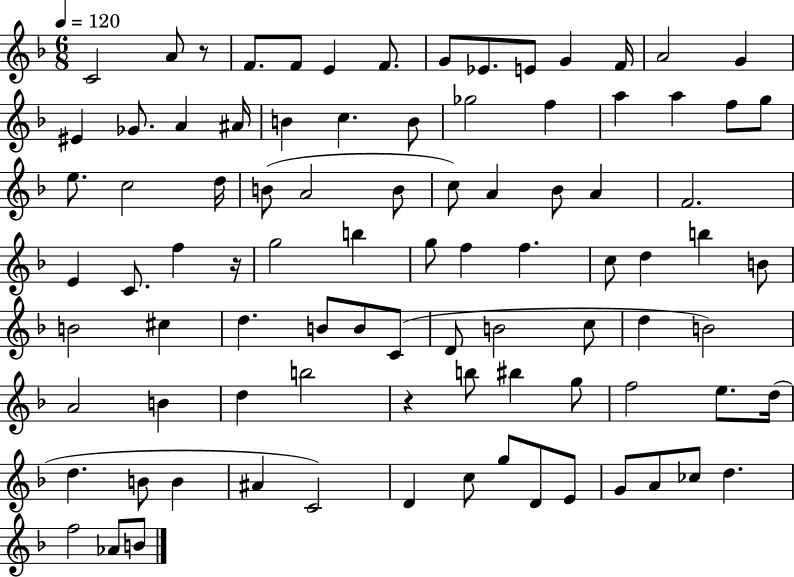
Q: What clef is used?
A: treble